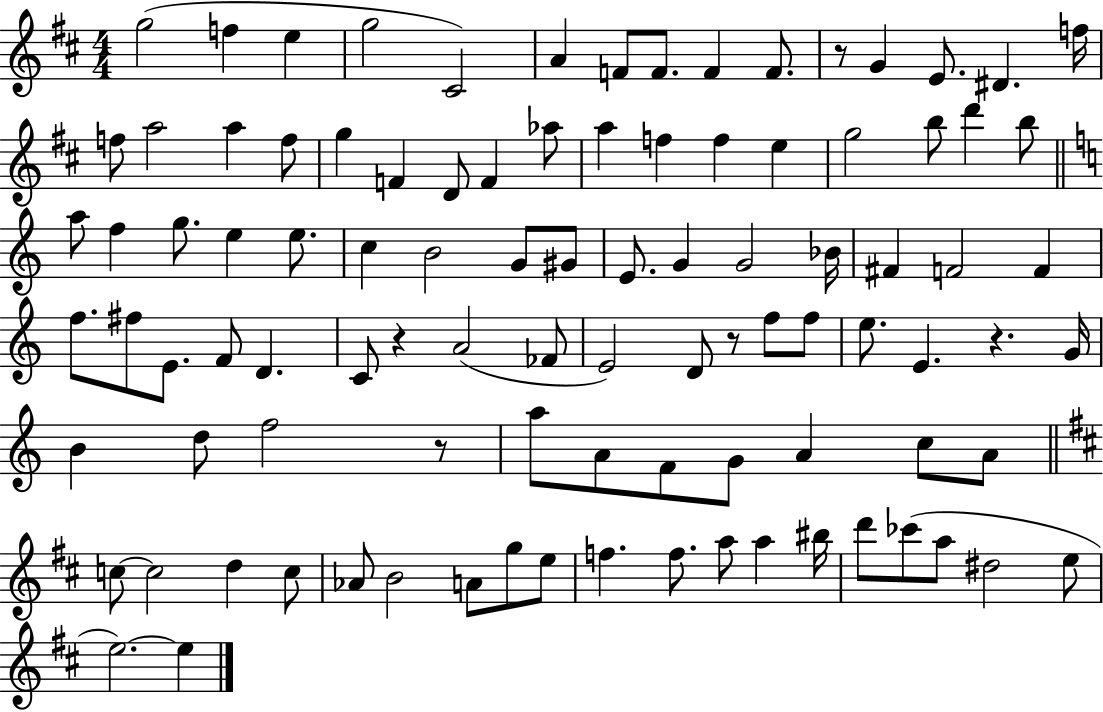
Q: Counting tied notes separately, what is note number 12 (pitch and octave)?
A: E4